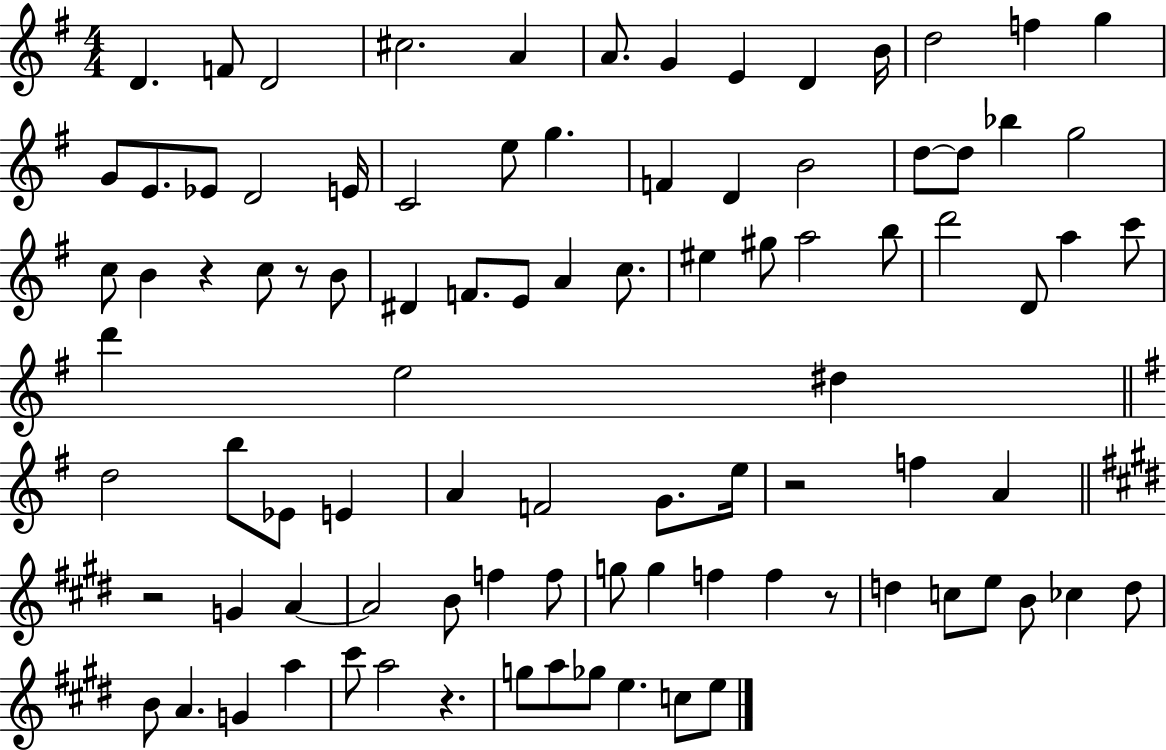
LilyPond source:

{
  \clef treble
  \numericTimeSignature
  \time 4/4
  \key g \major
  d'4. f'8 d'2 | cis''2. a'4 | a'8. g'4 e'4 d'4 b'16 | d''2 f''4 g''4 | \break g'8 e'8. ees'8 d'2 e'16 | c'2 e''8 g''4. | f'4 d'4 b'2 | d''8~ d''8 bes''4 g''2 | \break c''8 b'4 r4 c''8 r8 b'8 | dis'4 f'8. e'8 a'4 c''8. | eis''4 gis''8 a''2 b''8 | d'''2 d'8 a''4 c'''8 | \break d'''4 e''2 dis''4 | \bar "||" \break \key g \major d''2 b''8 ees'8 e'4 | a'4 f'2 g'8. e''16 | r2 f''4 a'4 | \bar "||" \break \key e \major r2 g'4 a'4~ | a'2 b'8 f''4 f''8 | g''8 g''4 f''4 f''4 r8 | d''4 c''8 e''8 b'8 ces''4 d''8 | \break b'8 a'4. g'4 a''4 | cis'''8 a''2 r4. | g''8 a''8 ges''8 e''4. c''8 e''8 | \bar "|."
}